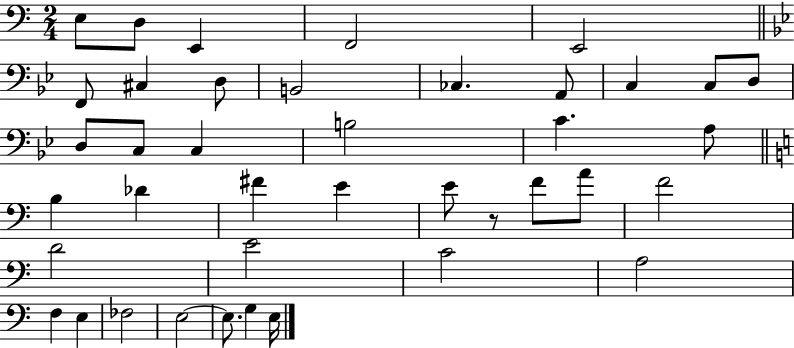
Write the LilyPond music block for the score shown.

{
  \clef bass
  \numericTimeSignature
  \time 2/4
  \key c \major
  e8 d8 e,4 | f,2 | e,2 | \bar "||" \break \key bes \major f,8 cis4 d8 | b,2 | ces4. a,8 | c4 c8 d8 | \break d8 c8 c4 | b2 | c'4. a8 | \bar "||" \break \key c \major b4 des'4 | fis'4 e'4 | e'8 r8 f'8 a'8 | f'2 | \break d'2 | e'2 | c'2 | a2 | \break f4 e4 | fes2 | e2~ | e8. g4 e16 | \break \bar "|."
}